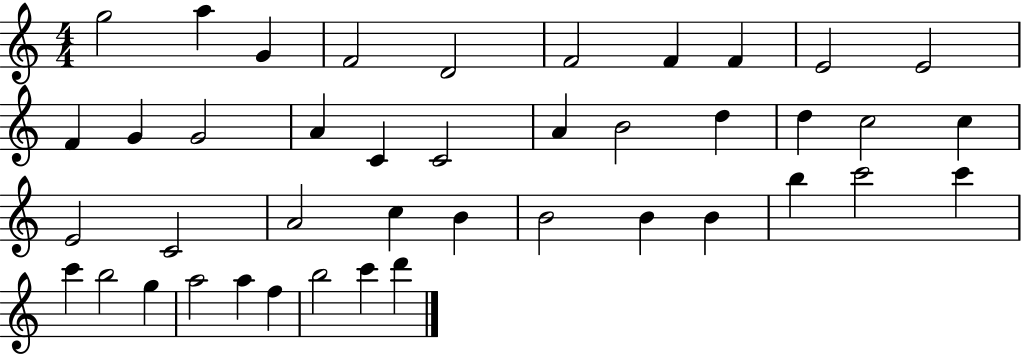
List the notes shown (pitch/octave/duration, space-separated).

G5/h A5/q G4/q F4/h D4/h F4/h F4/q F4/q E4/h E4/h F4/q G4/q G4/h A4/q C4/q C4/h A4/q B4/h D5/q D5/q C5/h C5/q E4/h C4/h A4/h C5/q B4/q B4/h B4/q B4/q B5/q C6/h C6/q C6/q B5/h G5/q A5/h A5/q F5/q B5/h C6/q D6/q